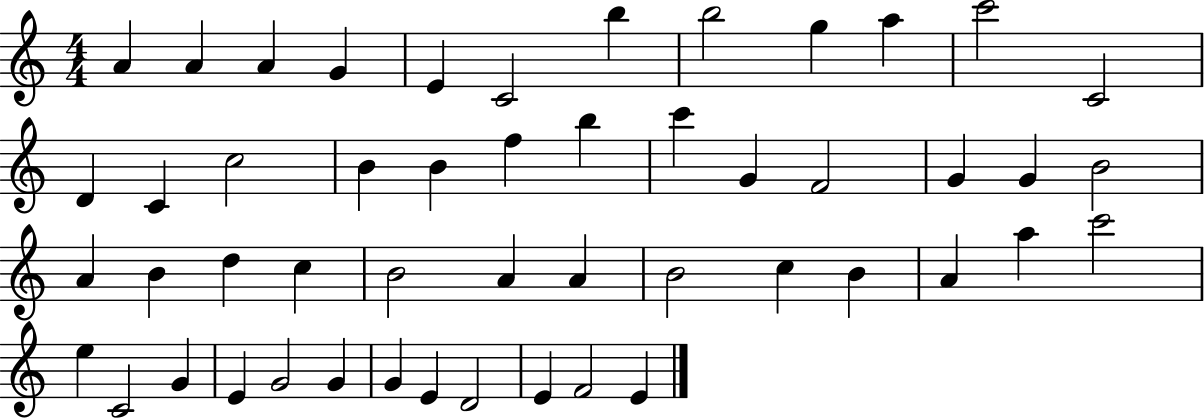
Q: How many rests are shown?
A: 0